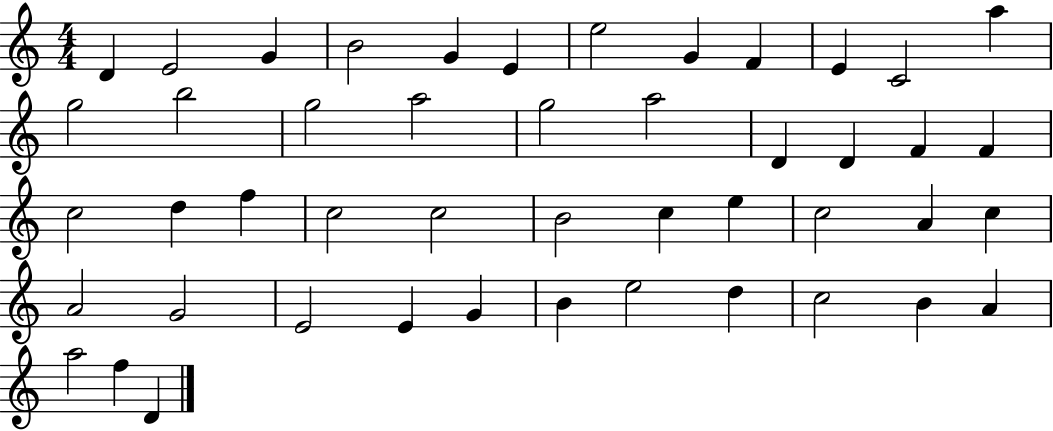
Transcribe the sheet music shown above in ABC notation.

X:1
T:
M:4/4
L:1/8
K:C
D2 E4 G2 | B4 G2 E2 | e4 G2 F2 | E2 C4 a2 |
g4 b4 | g4 a4 | g4 a4 | D2 D2 F2 F2 |
c4 d2 f2 | c4 c4 | B4 c2 e2 | c4 A2 c2 |
A4 G4 | E4 E2 G2 | B2 e4 d2 | c4 B2 A2 |
a4 f2 D2 |]